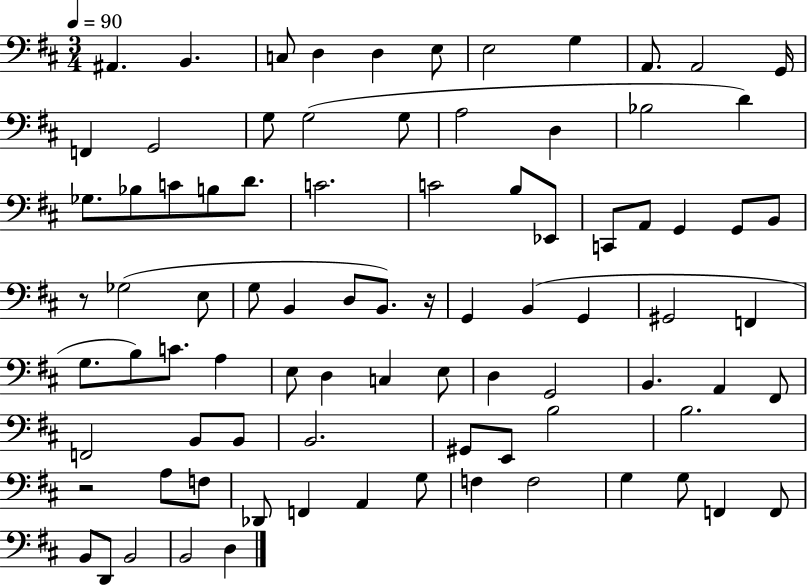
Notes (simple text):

A#2/q. B2/q. C3/e D3/q D3/q E3/e E3/h G3/q A2/e. A2/h G2/s F2/q G2/h G3/e G3/h G3/e A3/h D3/q Bb3/h D4/q Gb3/e. Bb3/e C4/e B3/e D4/e. C4/h. C4/h B3/e Eb2/e C2/e A2/e G2/q G2/e B2/e R/e Gb3/h E3/e G3/e B2/q D3/e B2/e. R/s G2/q B2/q G2/q G#2/h F2/q G3/e. B3/e C4/e. A3/q E3/e D3/q C3/q E3/e D3/q G2/h B2/q. A2/q F#2/e F2/h B2/e B2/e B2/h. G#2/e E2/e B3/h B3/h. R/h A3/e F3/e Db2/e F2/q A2/q G3/e F3/q F3/h G3/q G3/e F2/q F2/e B2/e D2/e B2/h B2/h D3/q